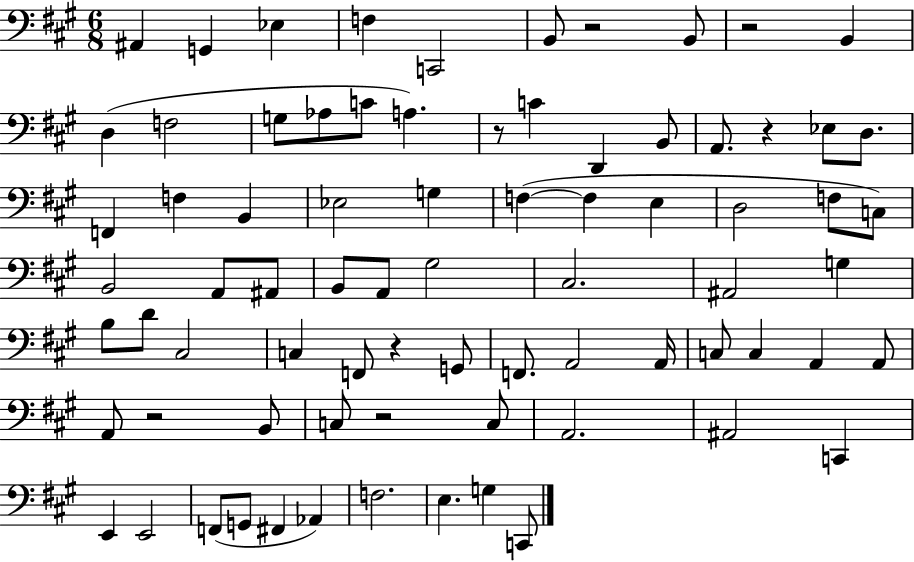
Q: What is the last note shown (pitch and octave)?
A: C2